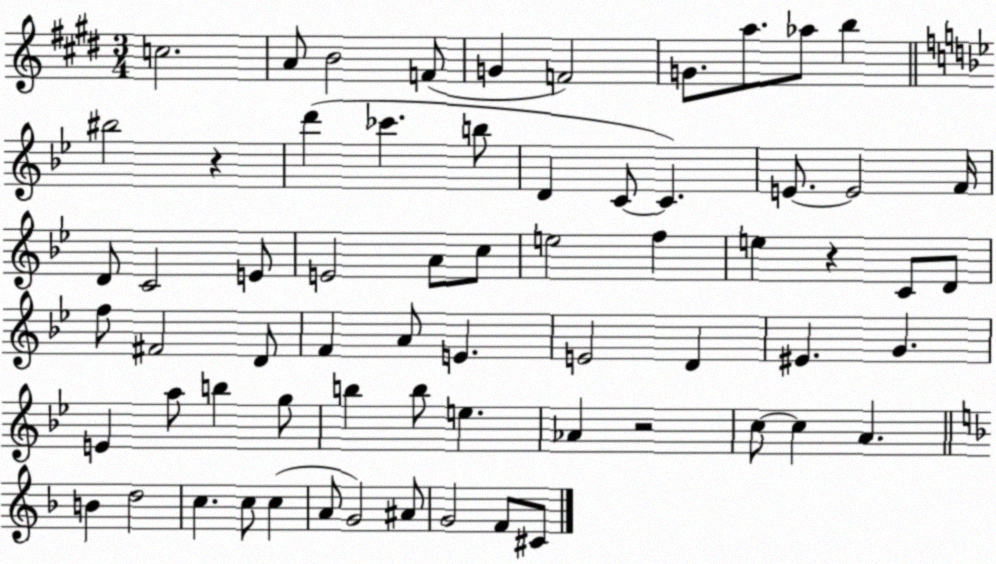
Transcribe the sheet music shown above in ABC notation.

X:1
T:
M:3/4
L:1/8
K:E
=c6 | A B4 (=F | =G2 =F4) | =G3/2 a3/2 _a b2 ||
K:Gm
^b4 z2 | (d'2 _c'3 =b | D2 C- C3) | =E3/2- =E4 F/2 |
D C4 =E | =E4 A c | =e4 f2 | =e2 z2 C D |
f ^F4 D | F2 A =E3 | =E4 D2 | ^E3 G3 |
=E2 a =b2 g | =b2 =b =e3 | _A2 z4 | c- c2 A3 ||
K:Dm
=B2 d4 | c3 c (c2 | A G4) ^A | G4 F ^C |]